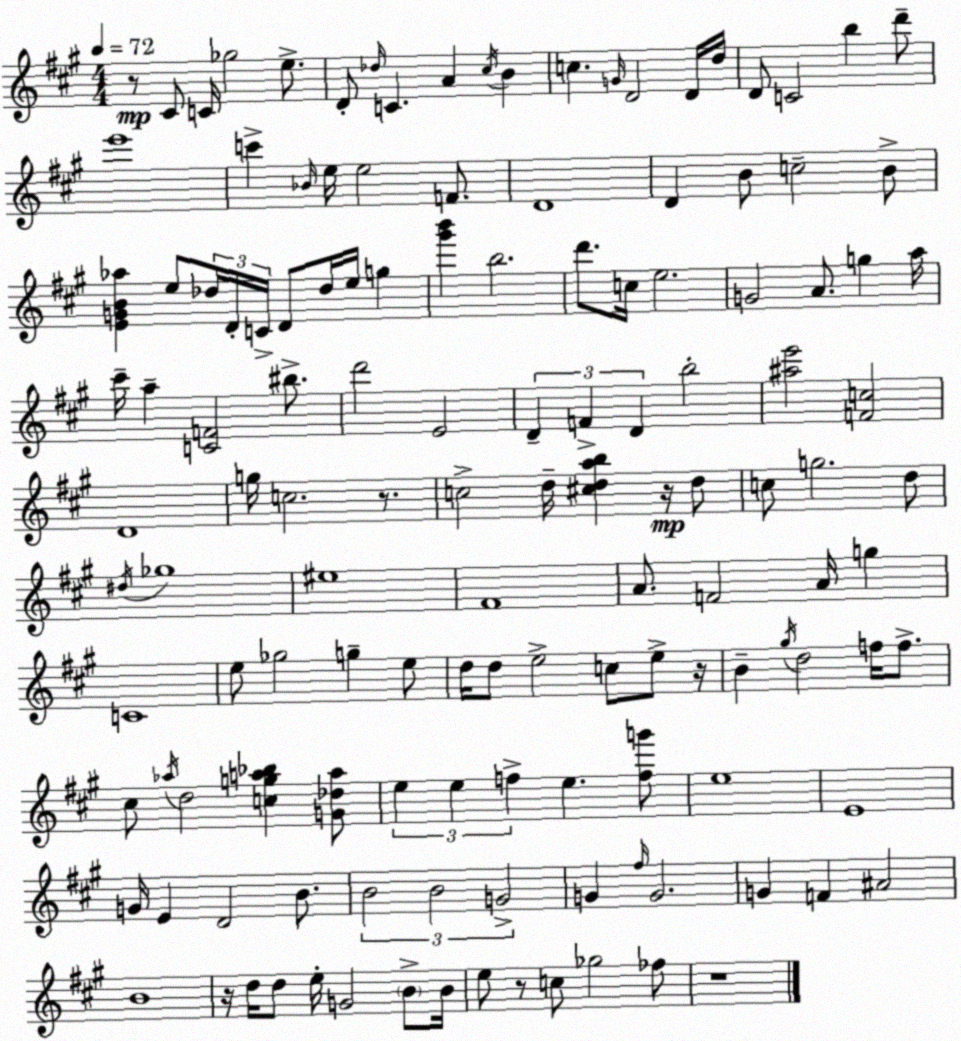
X:1
T:
M:4/4
L:1/8
Q:1/4=72
K:A
!mp!z C =C/2 _g4 !accent!e3/2 | .D {_d/2} =C3 A2 {/^c/2} B2 | =c3 {=G/2} D4 D/2 d/2 | D =C4 b2 !tenuto!d' |
e'8 | !accent!=c'2 {_B/2} e/2 e4 =F3/2 | D8 | D2 B !tenuto!=c4 !accent!B |
[E=GB_a]2 e (3_d/2 .=D/2 !accent!=C/2 =D _d/2 e/2 =g2 | [g'b']2 b6 | d'3/2 =c/2 e6 | =G4 A3/2 =g2 a/2 |
!tenuto!c'/2 !tenuto!a2 [=C=F]4 !accent!^b3/2 | d'4 E4 | (3!tenuto!D2 !accent!=F2 D2 .b4 | [^ae']4 [=F=c]4 |
D8 | =g/2 =c6 z3/2 | !accent!=c4 !tenuto!d/2 [^cdab]2 !mp!z/2 d | =c =g6 d |
{/^d/2} _g8 | ^e8 | F8 | A3/2 =F4 A/2 =g2 |
=C8 | e _g4 !tenuto!=g2 e | d/2 d !accent!e4 =c !accent!e z/2 | !tenuto!B2 {/g/2} d4 =f/2 !accent!=f3/2 |
c {/_a/2} d4 [=c=g=a_b]2 [=G_d=a] | (3e2 e2 !accent!=f2 e3 [=f=g'] | e8 | E8 |
=G/2 E2 D4 B3/2 | (3B4 B4 !accent!=G4 | =G2 {f/2} =G6 | =G2 =F2 ^A4 |
B8 | z/2 d/2 d .e/2 =G4 !accent!B B/2 | e z =c _g4 _f | z8 |]